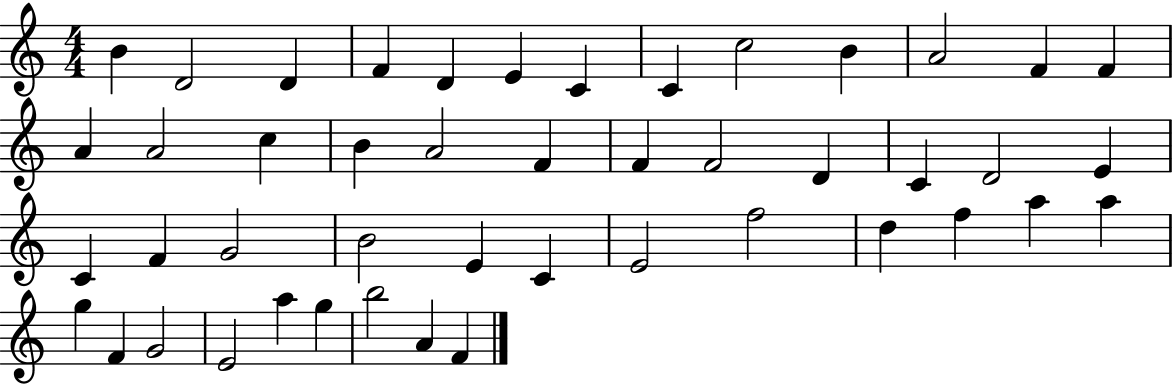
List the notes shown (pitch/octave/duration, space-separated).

B4/q D4/h D4/q F4/q D4/q E4/q C4/q C4/q C5/h B4/q A4/h F4/q F4/q A4/q A4/h C5/q B4/q A4/h F4/q F4/q F4/h D4/q C4/q D4/h E4/q C4/q F4/q G4/h B4/h E4/q C4/q E4/h F5/h D5/q F5/q A5/q A5/q G5/q F4/q G4/h E4/h A5/q G5/q B5/h A4/q F4/q